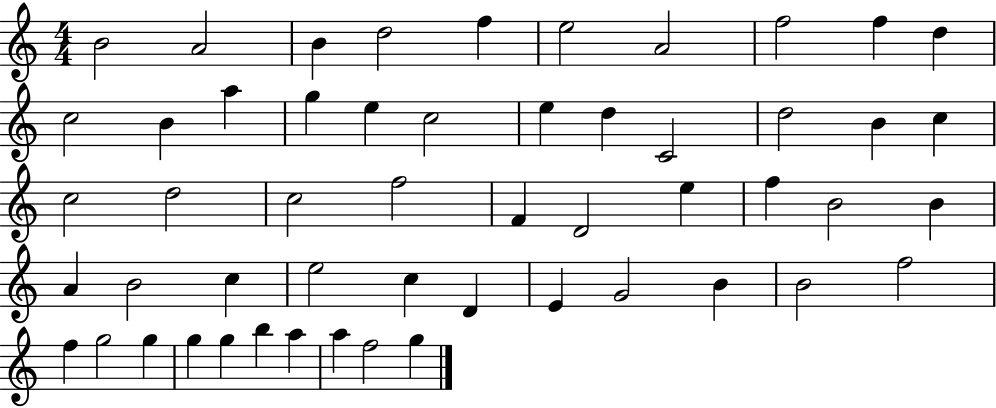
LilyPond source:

{
  \clef treble
  \numericTimeSignature
  \time 4/4
  \key c \major
  b'2 a'2 | b'4 d''2 f''4 | e''2 a'2 | f''2 f''4 d''4 | \break c''2 b'4 a''4 | g''4 e''4 c''2 | e''4 d''4 c'2 | d''2 b'4 c''4 | \break c''2 d''2 | c''2 f''2 | f'4 d'2 e''4 | f''4 b'2 b'4 | \break a'4 b'2 c''4 | e''2 c''4 d'4 | e'4 g'2 b'4 | b'2 f''2 | \break f''4 g''2 g''4 | g''4 g''4 b''4 a''4 | a''4 f''2 g''4 | \bar "|."
}